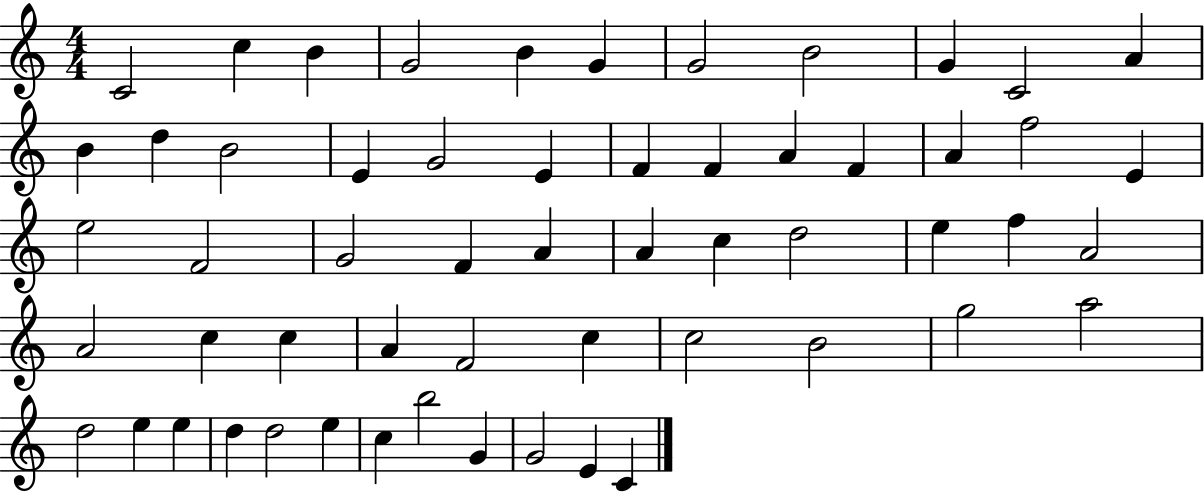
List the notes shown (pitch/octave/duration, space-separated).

C4/h C5/q B4/q G4/h B4/q G4/q G4/h B4/h G4/q C4/h A4/q B4/q D5/q B4/h E4/q G4/h E4/q F4/q F4/q A4/q F4/q A4/q F5/h E4/q E5/h F4/h G4/h F4/q A4/q A4/q C5/q D5/h E5/q F5/q A4/h A4/h C5/q C5/q A4/q F4/h C5/q C5/h B4/h G5/h A5/h D5/h E5/q E5/q D5/q D5/h E5/q C5/q B5/h G4/q G4/h E4/q C4/q